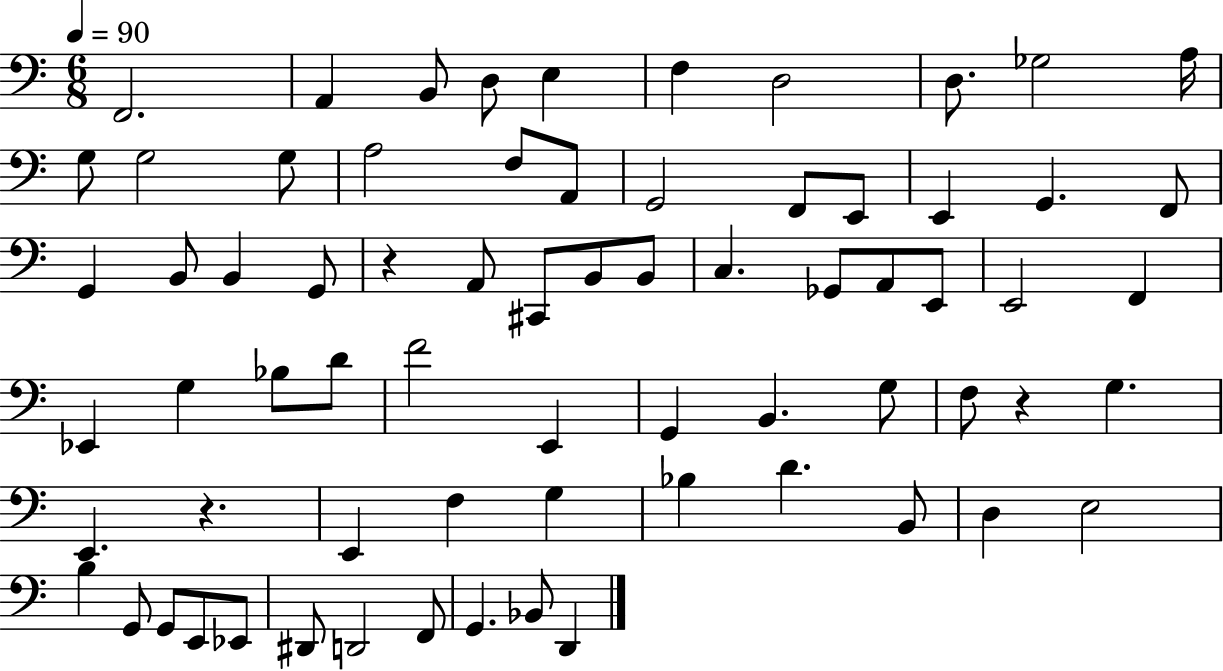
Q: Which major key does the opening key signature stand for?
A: C major